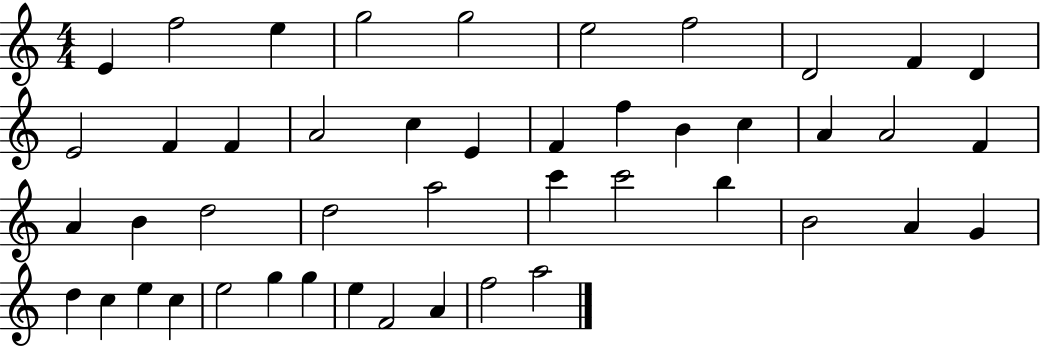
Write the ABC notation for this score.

X:1
T:
M:4/4
L:1/8
K:C
E2 f4 e2 | g4 g4 | e4 f4 | D4 F2 D2 |
E4 F2 F2 | A4 c2 E2 | F2 f2 B2 c2 | A2 A4 F2 |
A2 B2 d4 | d4 a4 | c'2 c'4 b2 | B4 A2 G2 |
d2 c2 e2 c2 | e4 g2 g2 | e2 F4 A2 | f4 a4 |]